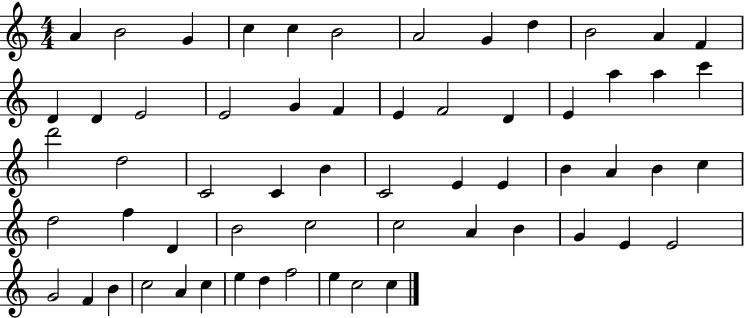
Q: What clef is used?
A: treble